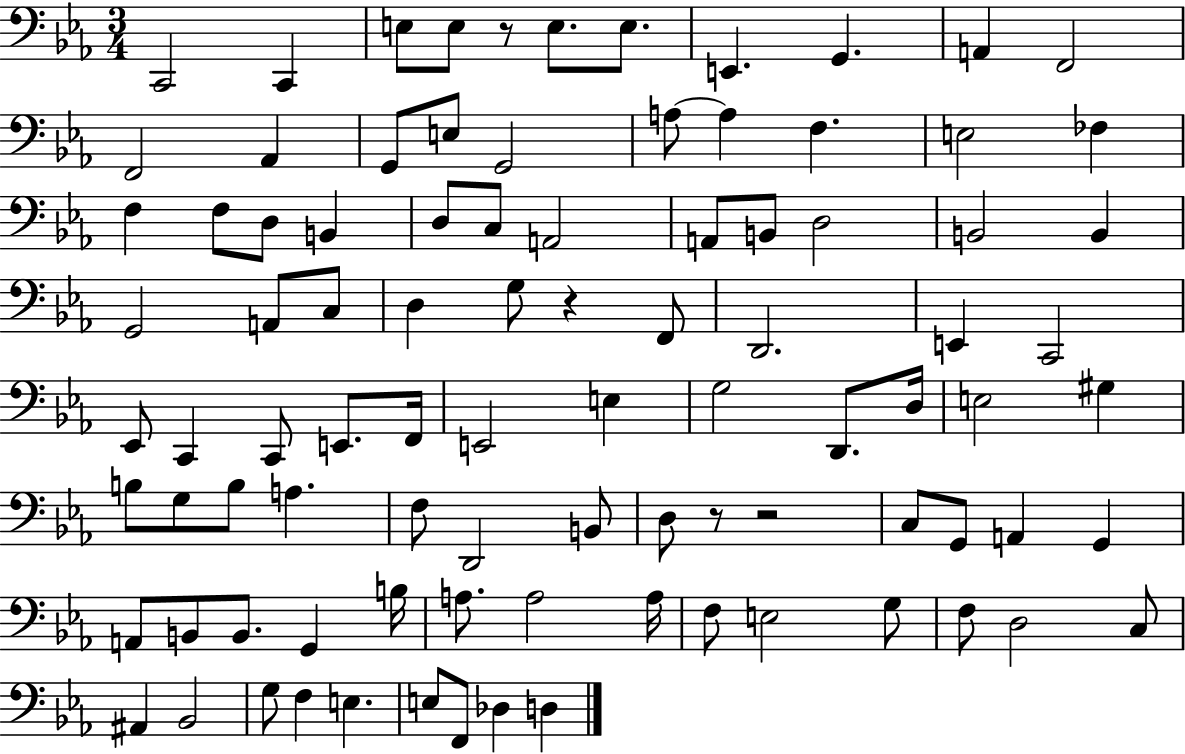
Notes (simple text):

C2/h C2/q E3/e E3/e R/e E3/e. E3/e. E2/q. G2/q. A2/q F2/h F2/h Ab2/q G2/e E3/e G2/h A3/e A3/q F3/q. E3/h Fb3/q F3/q F3/e D3/e B2/q D3/e C3/e A2/h A2/e B2/e D3/h B2/h B2/q G2/h A2/e C3/e D3/q G3/e R/q F2/e D2/h. E2/q C2/h Eb2/e C2/q C2/e E2/e. F2/s E2/h E3/q G3/h D2/e. D3/s E3/h G#3/q B3/e G3/e B3/e A3/q. F3/e D2/h B2/e D3/e R/e R/h C3/e G2/e A2/q G2/q A2/e B2/e B2/e. G2/q B3/s A3/e. A3/h A3/s F3/e E3/h G3/e F3/e D3/h C3/e A#2/q Bb2/h G3/e F3/q E3/q. E3/e F2/e Db3/q D3/q